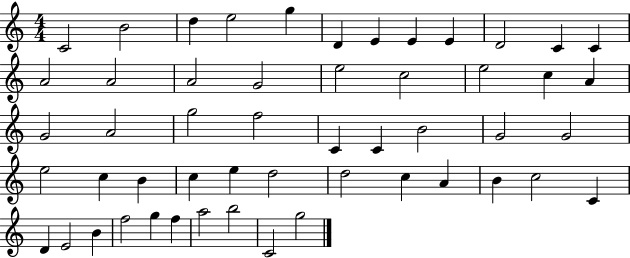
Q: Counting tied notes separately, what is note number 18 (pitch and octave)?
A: C5